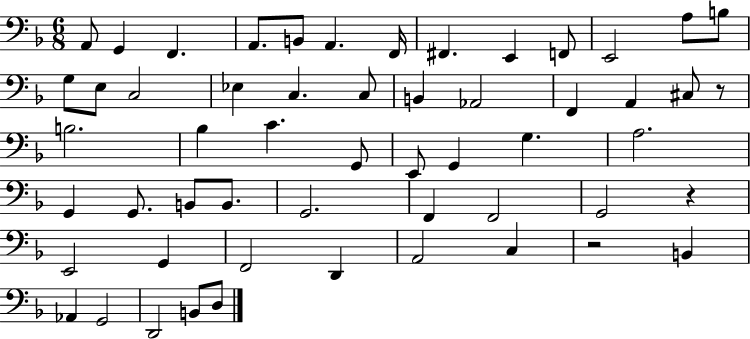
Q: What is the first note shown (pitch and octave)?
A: A2